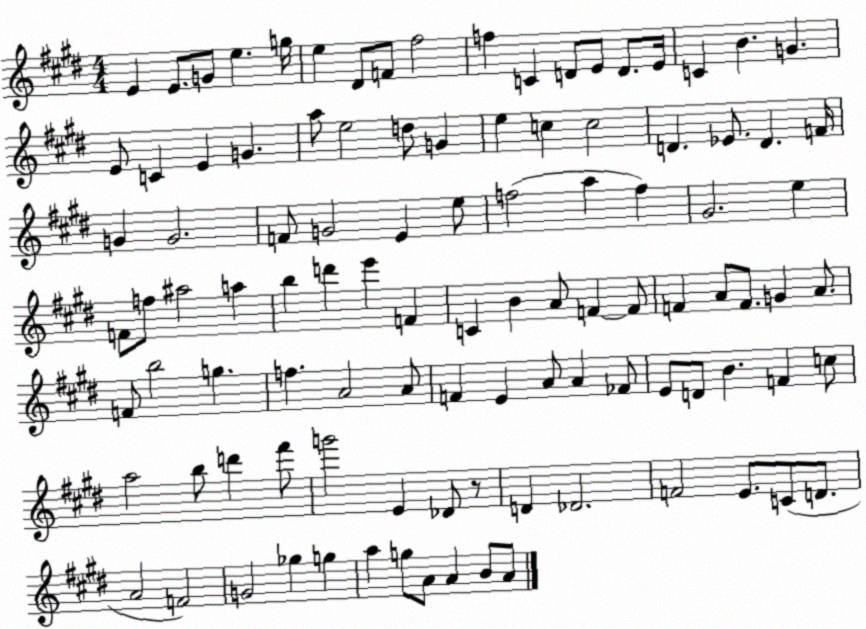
X:1
T:
M:4/4
L:1/8
K:E
E2 E3/2 =G e3 =g/2 | e2 D =F ^f4 | =f2 =C2 =D E =D3/2 E/2 | =C2 B3 =G3 |
E =C2 E2 =G3 | a e4 =d =G2 | e2 =c2 =c4 | =D3 _E3/2 =D3 =F/2 |
=G2 =G6 | =F =G4 E2 e | (=f4 a2 =f2) | G6 e2 |
=F =f ^a4 =a2 | b2 =d'2 e'2 =F2 | =C2 B2 A =F2- =F | =F2 A =F3/2 =G2 A3/2 |
=F b4 =g3 | =f3 A4 A | =F2 E2 A A2 _F | E =D B3 =F2 =c |
a4 b =d'2 f' | =g'4 E2 _D z | =D2 _D6 | =F4 E3/2 (=C =D3/2 |
A4 =F4) | =G4 _g2 =g2 | a2 =g A A2 B A |]